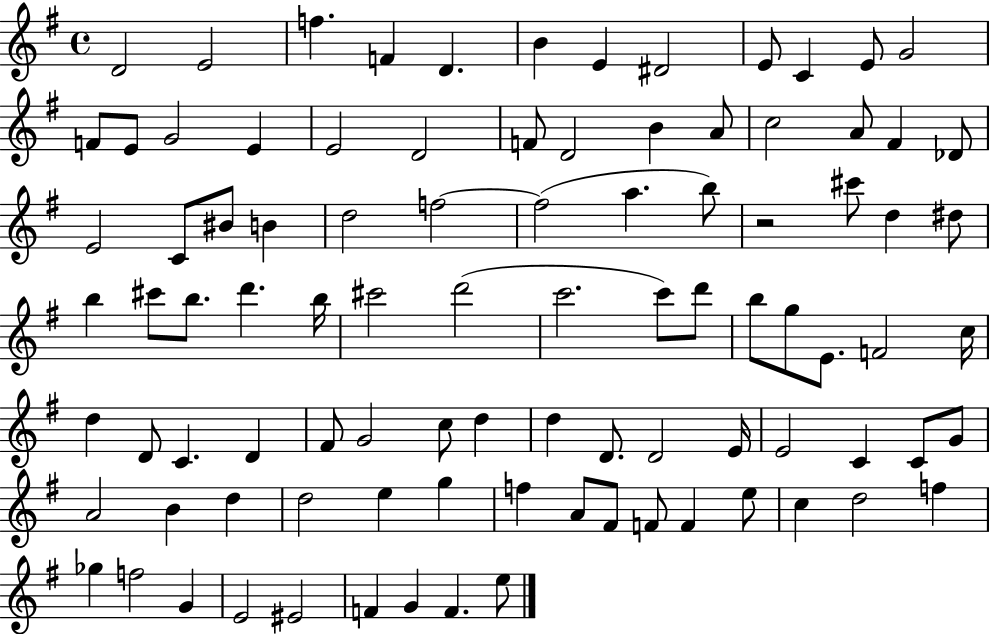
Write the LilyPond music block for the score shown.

{
  \clef treble
  \time 4/4
  \defaultTimeSignature
  \key g \major
  d'2 e'2 | f''4. f'4 d'4. | b'4 e'4 dis'2 | e'8 c'4 e'8 g'2 | \break f'8 e'8 g'2 e'4 | e'2 d'2 | f'8 d'2 b'4 a'8 | c''2 a'8 fis'4 des'8 | \break e'2 c'8 bis'8 b'4 | d''2 f''2~ | f''2( a''4. b''8) | r2 cis'''8 d''4 dis''8 | \break b''4 cis'''8 b''8. d'''4. b''16 | cis'''2 d'''2( | c'''2. c'''8) d'''8 | b''8 g''8 e'8. f'2 c''16 | \break d''4 d'8 c'4. d'4 | fis'8 g'2 c''8 d''4 | d''4 d'8. d'2 e'16 | e'2 c'4 c'8 g'8 | \break a'2 b'4 d''4 | d''2 e''4 g''4 | f''4 a'8 fis'8 f'8 f'4 e''8 | c''4 d''2 f''4 | \break ges''4 f''2 g'4 | e'2 eis'2 | f'4 g'4 f'4. e''8 | \bar "|."
}